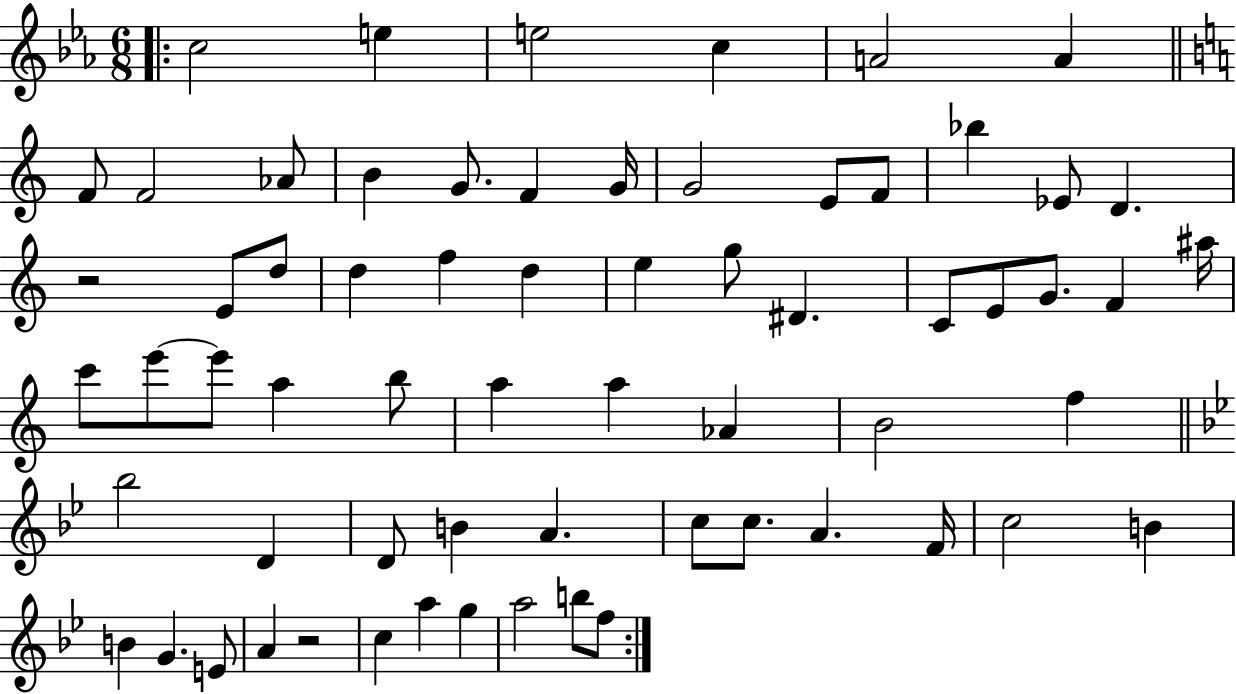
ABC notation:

X:1
T:
M:6/8
L:1/8
K:Eb
|: c4 =e2 | =e4 c2 | =A4 =A2 ||
K:Am
F F4 _A | B2 G3/2 F2 G/2 | G4 E F | _b2 _E D3 |
z4 E d | d2 f2 d2 | e2 g ^D3 | C E G3/2 F2 ^a/2 |
c' e'- e' a2 b | a2 a2 _A2 | B4 f2 ||
K:Gm
b4 D2 | D =B2 A3 | c c3/2 A3 F/2 | c4 =B2 |
=B2 G3 =E | A2 z4 | c2 a2 g2 | a4 =b f :|